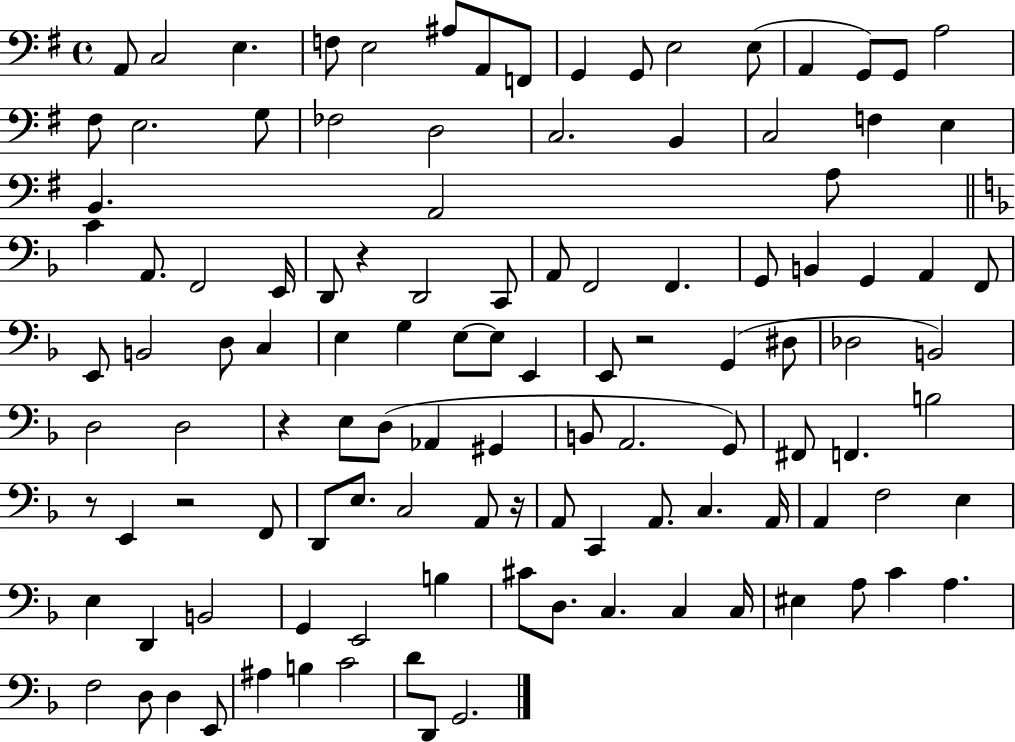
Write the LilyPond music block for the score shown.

{
  \clef bass
  \time 4/4
  \defaultTimeSignature
  \key g \major
  a,8 c2 e4. | f8 e2 ais8 a,8 f,8 | g,4 g,8 e2 e8( | a,4 g,8) g,8 a2 | \break fis8 e2. g8 | fes2 d2 | c2. b,4 | c2 f4 e4 | \break b,4. a,2 a8 | \bar "||" \break \key f \major c'4 a,8. f,2 e,16 | d,8 r4 d,2 c,8 | a,8 f,2 f,4. | g,8 b,4 g,4 a,4 f,8 | \break e,8 b,2 d8 c4 | e4 g4 e8~ e8 e,4 | e,8 r2 g,4( dis8 | des2 b,2) | \break d2 d2 | r4 e8 d8( aes,4 gis,4 | b,8 a,2. g,8) | fis,8 f,4. b2 | \break r8 e,4 r2 f,8 | d,8 e8. c2 a,8 r16 | a,8 c,4 a,8. c4. a,16 | a,4 f2 e4 | \break e4 d,4 b,2 | g,4 e,2 b4 | cis'8 d8. c4. c4 c16 | eis4 a8 c'4 a4. | \break f2 d8 d4 e,8 | ais4 b4 c'2 | d'8 d,8 g,2. | \bar "|."
}